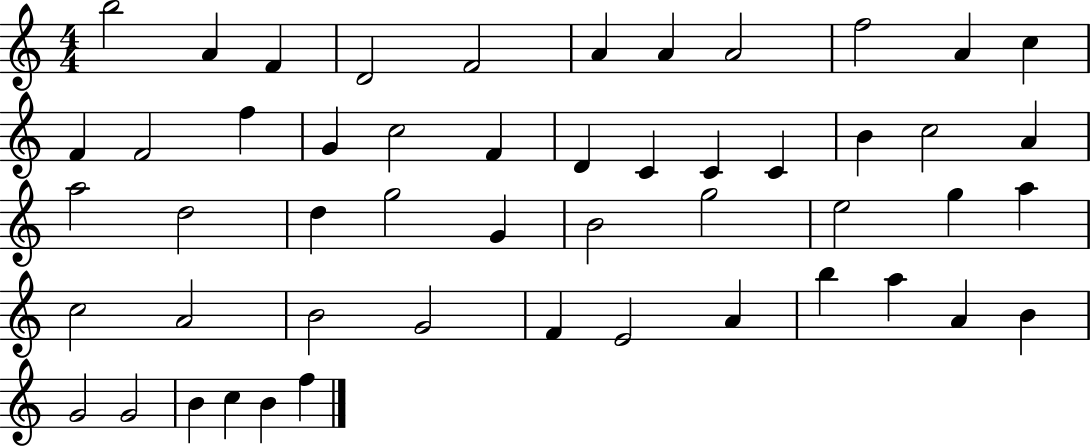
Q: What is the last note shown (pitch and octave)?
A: F5